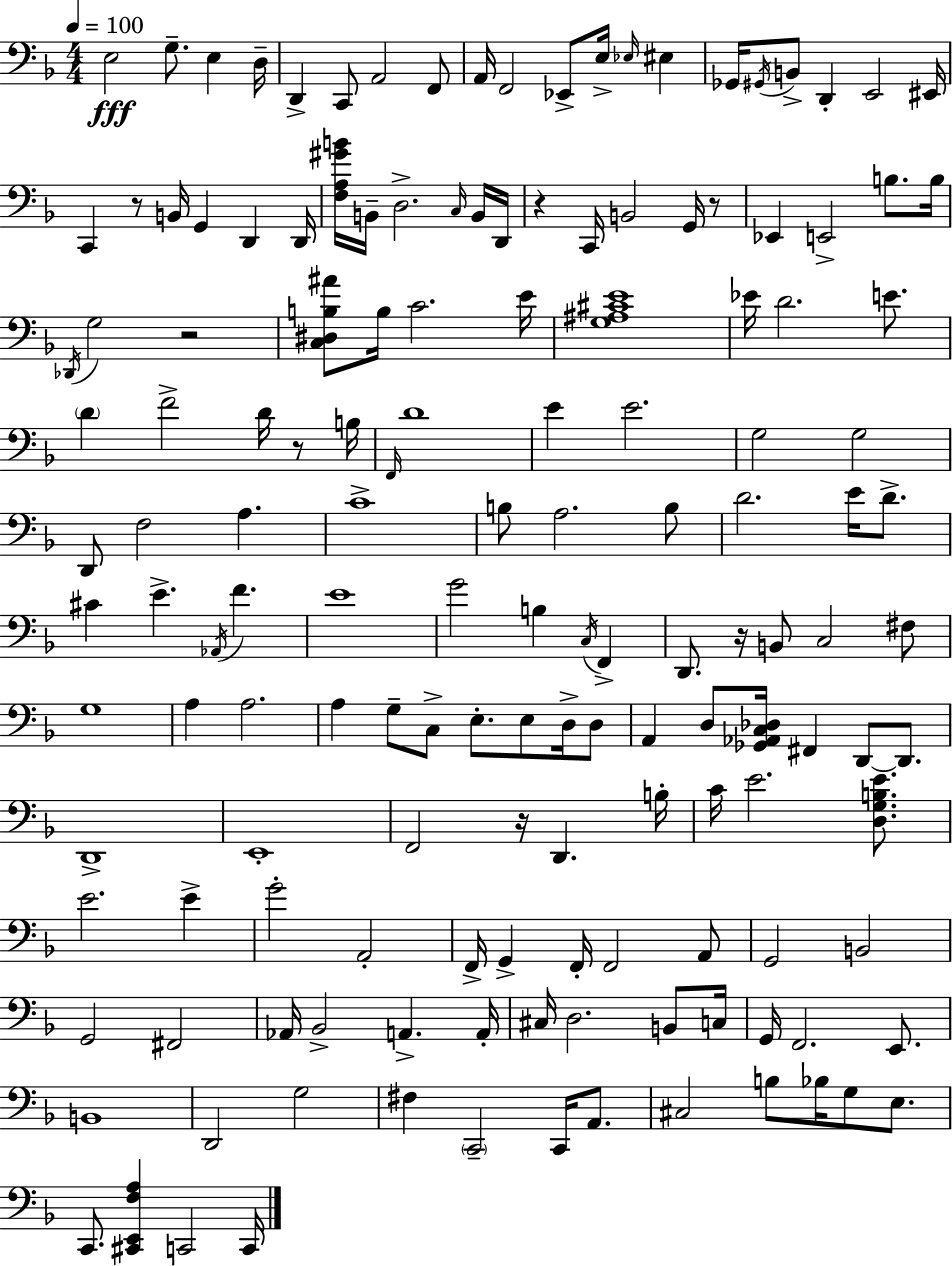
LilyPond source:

{
  \clef bass
  \numericTimeSignature
  \time 4/4
  \key f \major
  \tempo 4 = 100
  e2\fff g8.-- e4 d16-- | d,4-> c,8 a,2 f,8 | a,16 f,2 ees,8-> e16-> \grace { ees16 } eis4 | ges,16 \acciaccatura { gis,16 } b,8-> d,4-. e,2 eis,16 | \break c,4 r8 b,16 g,4 d,4 d,16 | <f a gis' b'>16 b,16-- d2.-> \grace { c16 } b,16 d,16 | r4 c,16 b,2 g,16 r8 | ees,4 e,2-> b8. b16 | \break \acciaccatura { des,16 } g2 r2 | <c dis b ais'>8 b16 c'2. e'16 | <g ais cis' e'>1 | ees'16 d'2. e'8. | \break \parenthesize d'4 f'2-> d'16 r8 b16 | \grace { f,16 } d'1 | e'4 e'2. | g2 g2 | \break d,8 f2 a4. | c'1-> | b8 a2. b8 | d'2. e'16 d'8.-> | \break cis'4 e'4.-> \acciaccatura { aes,16 } f'4. | e'1 | g'2 b4 \acciaccatura { c16 } f,4-> | d,8. r16 b,8 c2 fis8 | \break g1 | a4 a2. | a4 g8-- c8-> e8.-. e8 d16-> d8 | a,4 d8 <ges, aes, c des>16 fis,4 d,8~ d,8. | \break d,1-> | e,1-. | f,2 r16 d,4. b16-. | c'16 e'2. <d g b e'>8. | \break e'2. e'4-> | g'2-. a,2-. | f,16-> g,4-> f,16-. f,2 a,8 | g,2 b,2 | \break g,2 fis,2 | aes,16 bes,2-> a,4.-> a,16-. | cis16 d2. b,8 c16 | g,16 f,2. e,8. | \break b,1 | d,2 g2 | fis4 \parenthesize c,2-- c,16 a,8. | cis2 b8 bes16 g8 e8. | \break c,8. <cis, e, f a>4 c,2 c,16 | \bar "|."
}